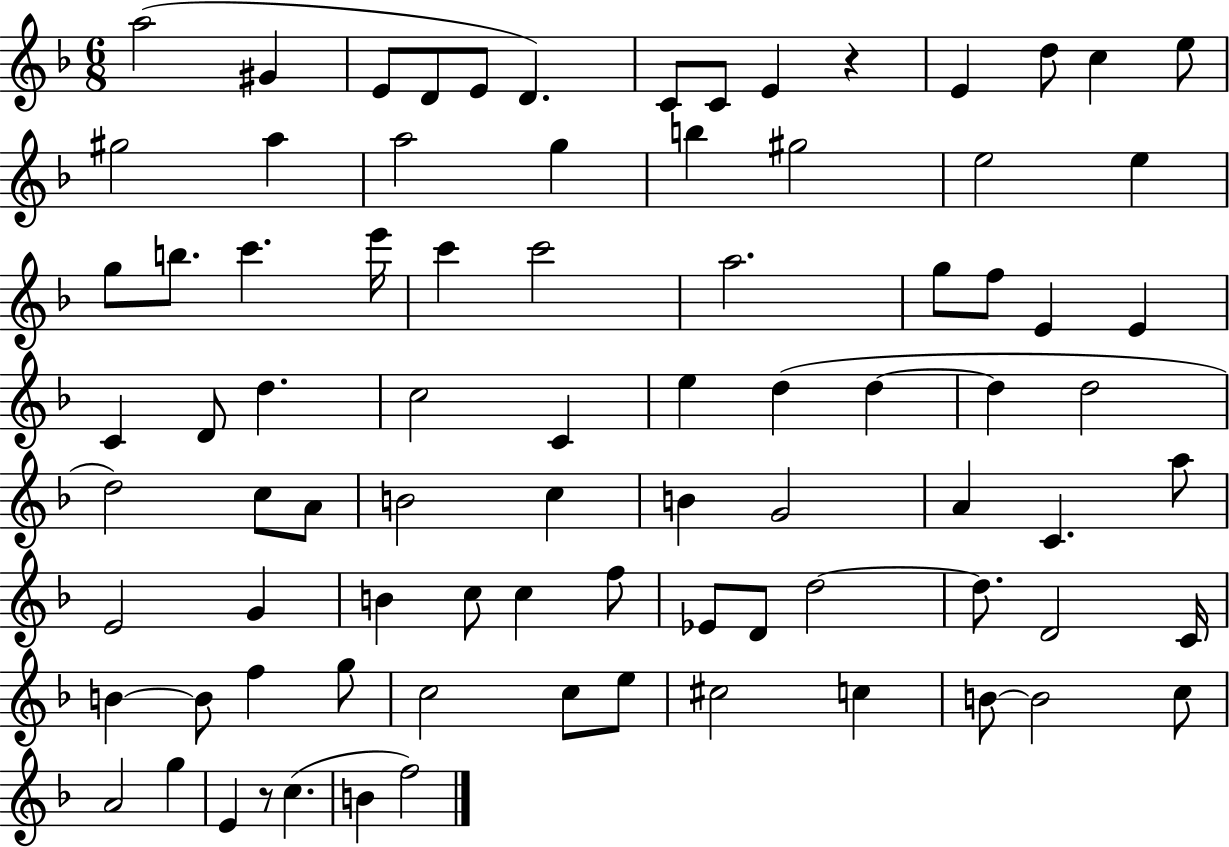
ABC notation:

X:1
T:
M:6/8
L:1/8
K:F
(a4 ^G2 | E D E D3) | C C E2 z2 | E2 d c2 e |
^g4 a2 | a4 g2 | =b2 ^g4 | e4 e2 |
g =b3/2 c'3 e'/2 | c'2 c'4 | a6 | g f E2 E2 |
C2 D d3 | c4 C2 | e2 (d2 d2- | d2 d4 |
d4) c A | =B4 c2 | =B2 G4 | A2 C3 a |
E4 G2 | =B2 c c2 f | _E D d4- | d3/2 D4 C/2 |
=B2- =B f2 g | c4 c e | ^c4 =c2 | =B- =B4 c |
A4 g2 | E2 z (c3 | =B2 f4) |]